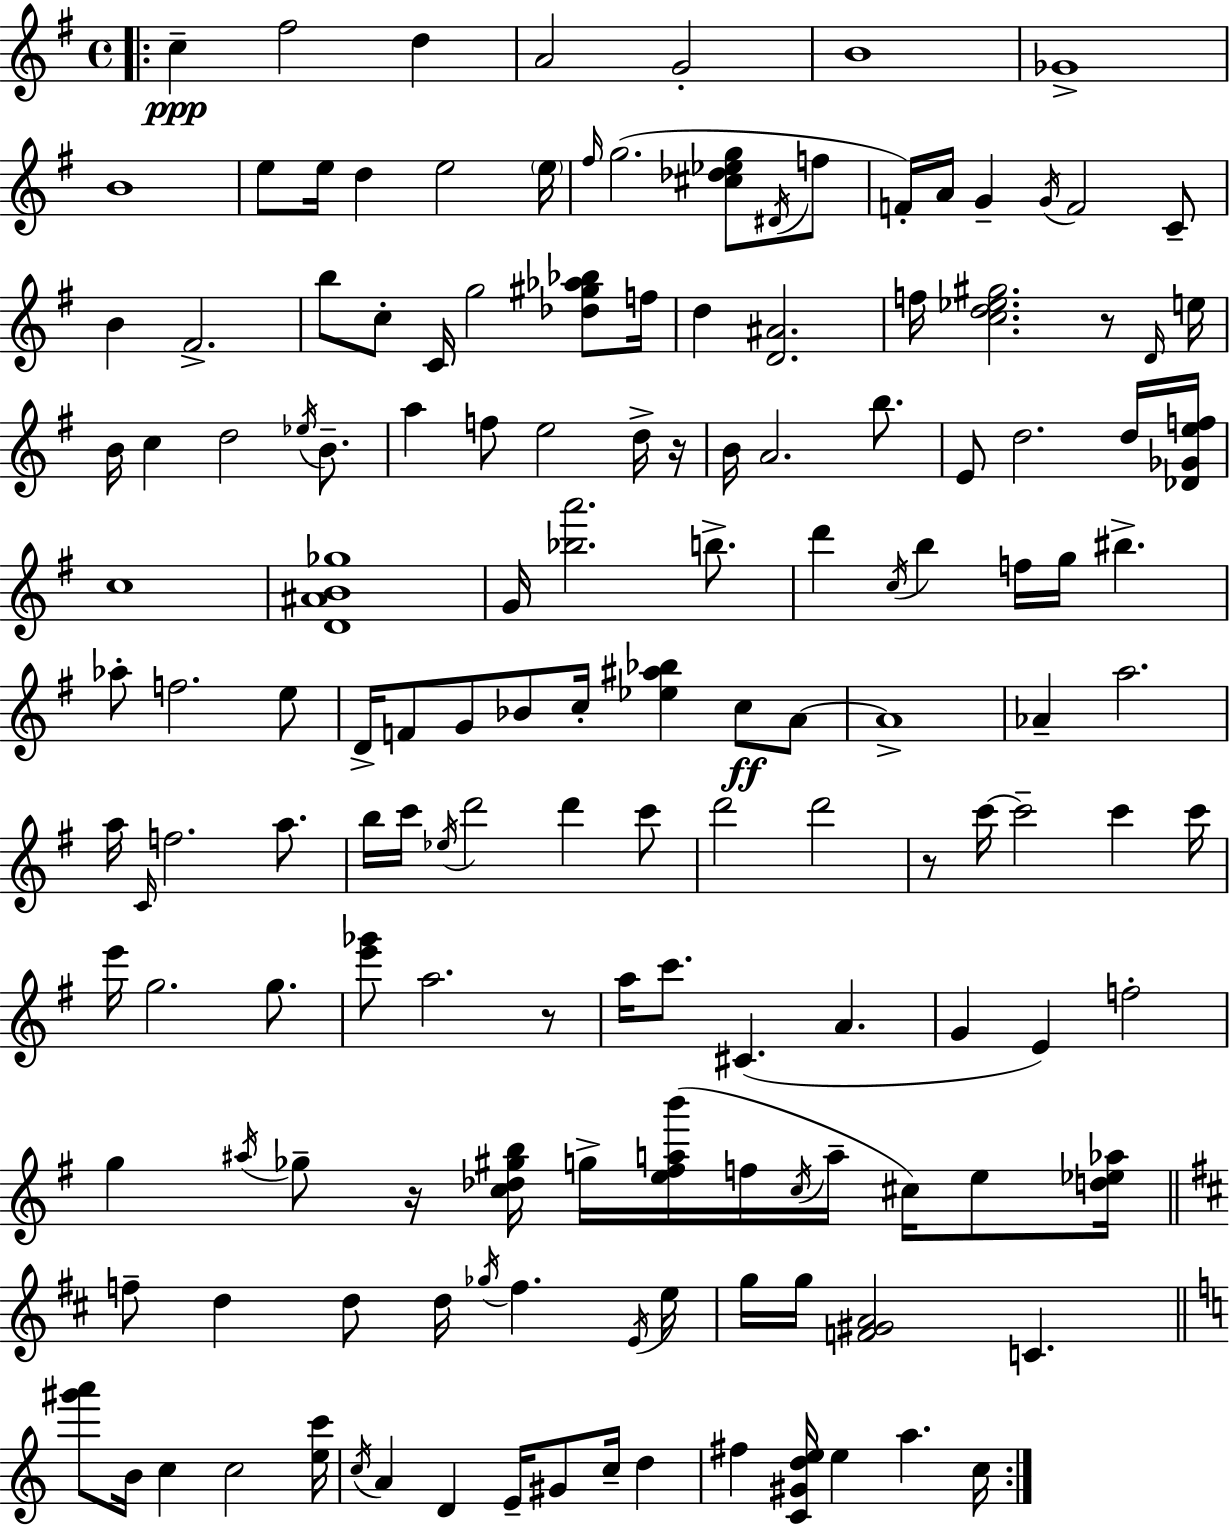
C5/q F#5/h D5/q A4/h G4/h B4/w Gb4/w B4/w E5/e E5/s D5/q E5/h E5/s {F#5/s} G5/h. [C#5,Db5,Eb5,G5]/e {D#4/s} F5/e F4/s A4/s G4/q {G4/s} F4/h C4/e B4/q F#4/h. B5/e C5/e C4/s G5/h [Db5,G#5,Ab5,Bb5]/e F5/s D5/q [D4,A#4]/h. F5/s [C5,D5,Eb5,G#5]/h. R/e {D4/s} E5/s B4/s C5/q D5/h {Eb5/s} B4/e. A5/q F5/e E5/h D5/s R/s B4/s A4/h. B5/e. E4/e D5/h. D5/s [Db4,Gb4,E5,F5]/s C5/w [D4,A#4,B4,Gb5]/w G4/s [Bb5,A6]/h. B5/e. D6/q {C5/s} B5/q F5/s G5/s B#5/q. Ab5/e F5/h. E5/e D4/s F4/e G4/e Bb4/e C5/s [Eb5,A#5,Bb5]/q C5/e A4/e A4/w Ab4/q A5/h. A5/s {C4/s} F5/h. A5/e. B5/s C6/s {Eb5/s} D6/h D6/q C6/e D6/h D6/h R/e C6/s C6/h C6/q C6/s E6/s G5/h. G5/e. [E6,Gb6]/e A5/h. R/e A5/s C6/e. C#4/q. A4/q. G4/q E4/q F5/h G5/q {A#5/s} Gb5/e R/s [C5,Db5,G#5,B5]/s G5/s [E5,F#5,A5,B6]/s F5/s {C5/s} A5/s C#5/s E5/e [D5,Eb5,Ab5]/s F5/e D5/q D5/e D5/s {Gb5/s} F5/q. {E4/s} E5/s G5/s G5/s [F4,G#4,A4]/h C4/q. [G#6,A6]/e B4/s C5/q C5/h [E5,C6]/s {C5/s} A4/q D4/q E4/s G#4/e C5/s D5/q F#5/q [C4,G#4,D5,E5]/s E5/q A5/q. C5/s